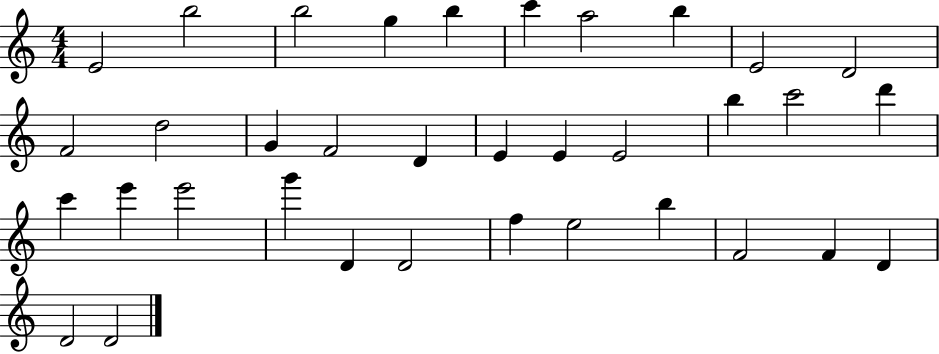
E4/h B5/h B5/h G5/q B5/q C6/q A5/h B5/q E4/h D4/h F4/h D5/h G4/q F4/h D4/q E4/q E4/q E4/h B5/q C6/h D6/q C6/q E6/q E6/h G6/q D4/q D4/h F5/q E5/h B5/q F4/h F4/q D4/q D4/h D4/h